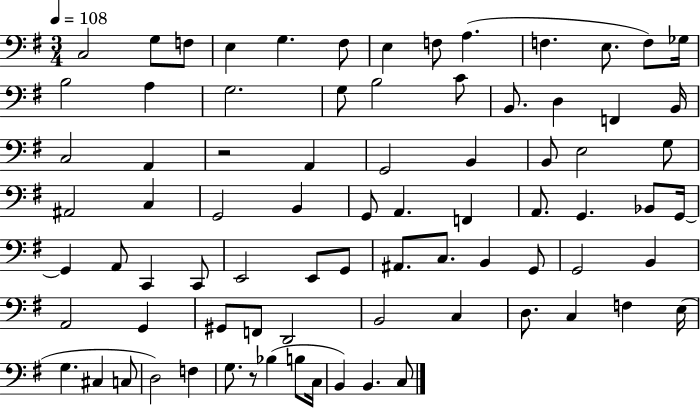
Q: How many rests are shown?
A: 2